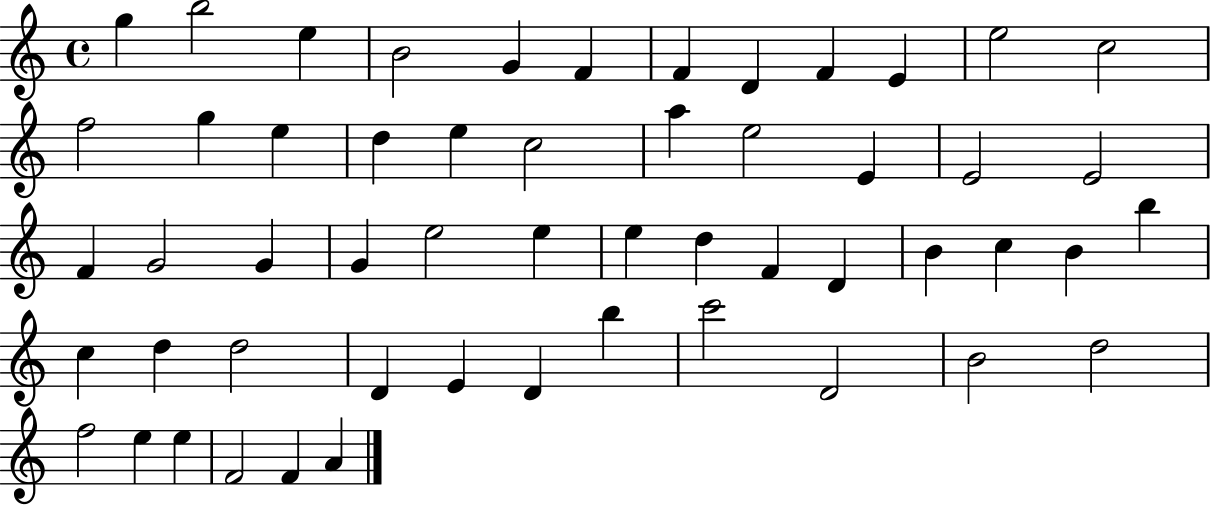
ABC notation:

X:1
T:
M:C
L:1/8
K:C
g2 b4 e2 | B4 G2 F2 | F2 D2 F2 E2 | e4 c4 |
f4 g2 e2 | d2 e2 c4 | a2 e4 E2 | E4 E4 |
F2 G4 G2 | G2 e4 e2 | e2 d2 F2 D2 | B2 c2 B2 b2 |
c2 d2 d4 | D2 E2 D2 b2 | c'4 D4 | B4 d4 |
f4 e2 e2 | F4 F2 A2 |]